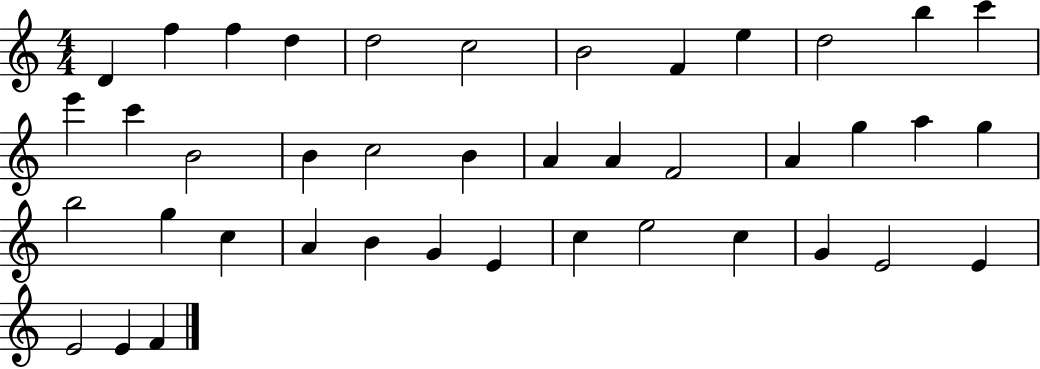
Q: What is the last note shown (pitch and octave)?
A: F4